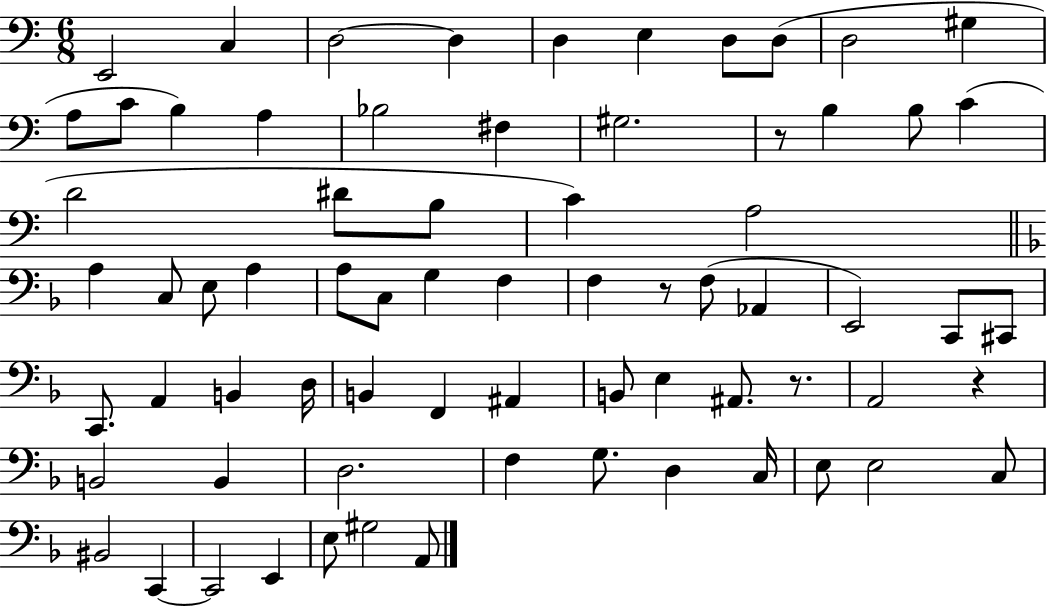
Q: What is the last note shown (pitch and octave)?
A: A2